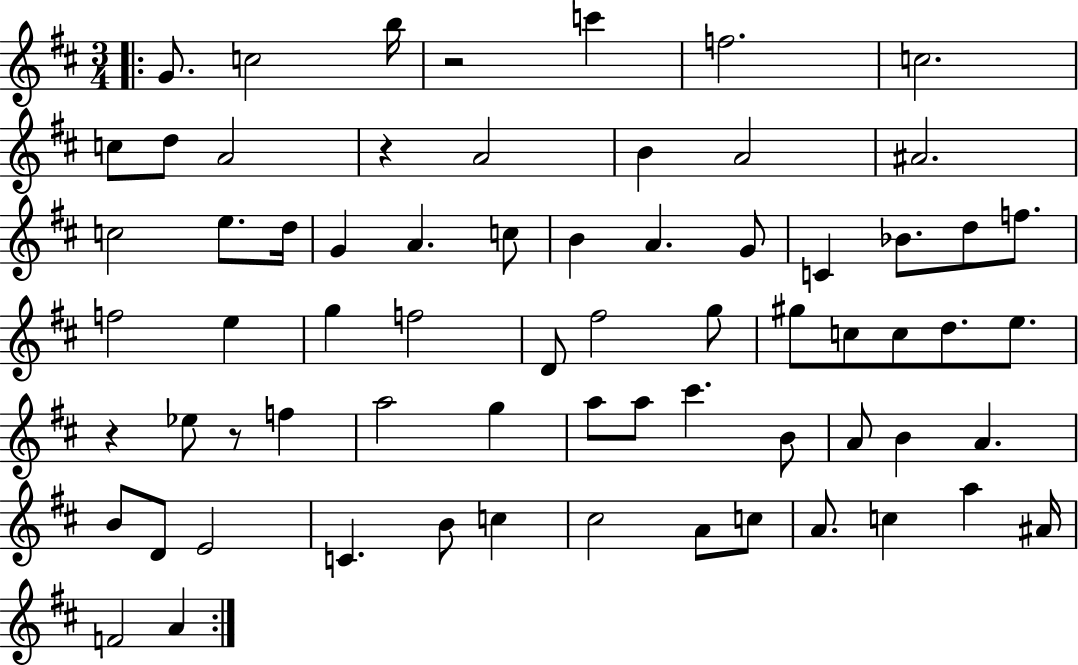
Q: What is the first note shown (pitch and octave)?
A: G4